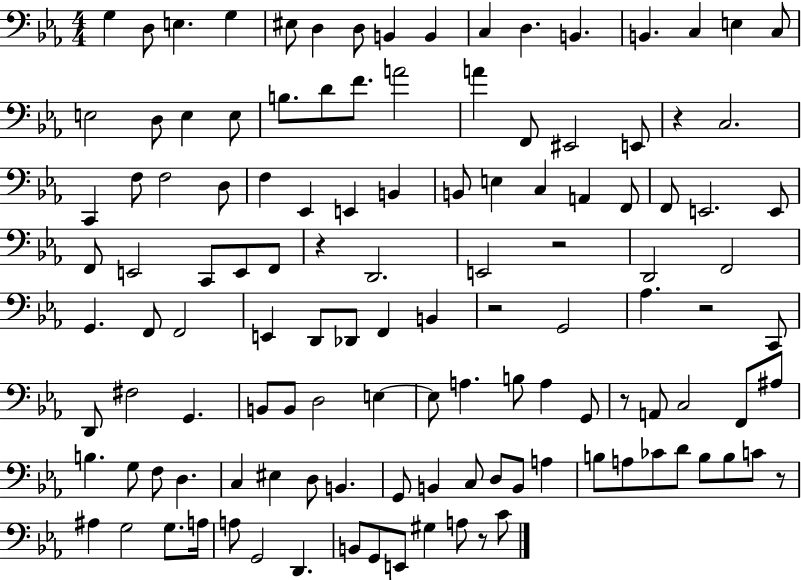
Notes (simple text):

G3/q D3/e E3/q. G3/q E#3/e D3/q D3/e B2/q B2/q C3/q D3/q. B2/q. B2/q. C3/q E3/q C3/e E3/h D3/e E3/q E3/e B3/e. D4/e F4/e. A4/h A4/q F2/e E#2/h E2/e R/q C3/h. C2/q F3/e F3/h D3/e F3/q Eb2/q E2/q B2/q B2/e E3/q C3/q A2/q F2/e F2/e E2/h. E2/e F2/e E2/h C2/e E2/e F2/e R/q D2/h. E2/h R/h D2/h F2/h G2/q. F2/e F2/h E2/q D2/e Db2/e F2/q B2/q R/h G2/h Ab3/q. R/h C2/e D2/e F#3/h G2/q. B2/e B2/e D3/h E3/q E3/e A3/q. B3/e A3/q G2/e R/e A2/e C3/h F2/e A#3/e B3/q. G3/e F3/e D3/q. C3/q E#3/q D3/e B2/q. G2/e B2/q C3/e D3/e B2/e A3/q B3/e A3/e Cb4/e D4/e B3/e B3/e C4/e R/e A#3/q G3/h G3/e. A3/s A3/e G2/h D2/q. B2/e G2/e E2/e G#3/q A3/e R/e C4/e